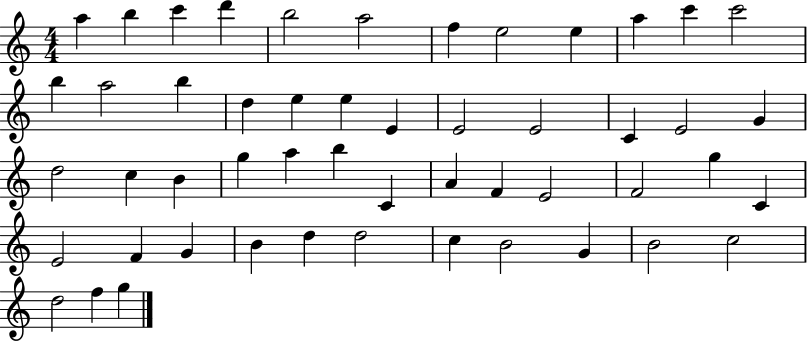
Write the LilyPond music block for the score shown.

{
  \clef treble
  \numericTimeSignature
  \time 4/4
  \key c \major
  a''4 b''4 c'''4 d'''4 | b''2 a''2 | f''4 e''2 e''4 | a''4 c'''4 c'''2 | \break b''4 a''2 b''4 | d''4 e''4 e''4 e'4 | e'2 e'2 | c'4 e'2 g'4 | \break d''2 c''4 b'4 | g''4 a''4 b''4 c'4 | a'4 f'4 e'2 | f'2 g''4 c'4 | \break e'2 f'4 g'4 | b'4 d''4 d''2 | c''4 b'2 g'4 | b'2 c''2 | \break d''2 f''4 g''4 | \bar "|."
}